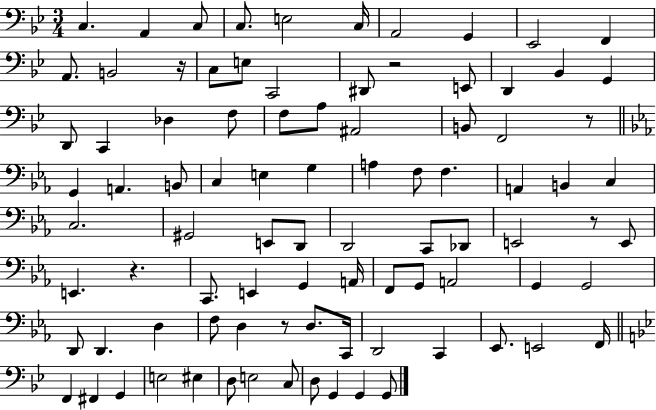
C3/q. A2/q C3/e C3/e. E3/h C3/s A2/h G2/q Eb2/h F2/q A2/e. B2/h R/s C3/e E3/e C2/h D#2/e R/h E2/e D2/q Bb2/q G2/q D2/e C2/q Db3/q F3/e F3/e A3/e A#2/h B2/e F2/h R/e G2/q A2/q. B2/e C3/q E3/q G3/q A3/q F3/e F3/q. A2/q B2/q C3/q C3/h. G#2/h E2/e D2/e D2/h C2/e Db2/e E2/h R/e E2/e E2/q. R/q. C2/e. E2/q G2/q A2/s F2/e G2/e A2/h G2/q G2/h D2/e D2/q. D3/q F3/e D3/q R/e D3/e. C2/s D2/h C2/q Eb2/e. E2/h F2/s F2/q F#2/q G2/q E3/h E#3/q D3/e E3/h C3/e D3/e G2/q G2/q G2/e